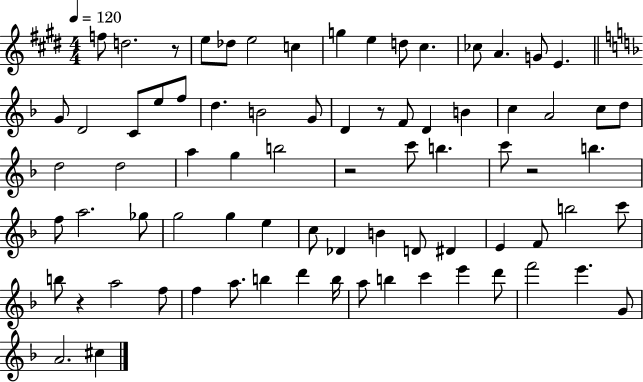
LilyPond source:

{
  \clef treble
  \numericTimeSignature
  \time 4/4
  \key e \major
  \tempo 4 = 120
  f''8 d''2. r8 | e''8 des''8 e''2 c''4 | g''4 e''4 d''8 cis''4. | ces''8 a'4. g'8 e'4. | \break \bar "||" \break \key f \major g'8 d'2 c'8 e''8 f''8 | d''4. b'2 g'8 | d'4 r8 f'8 d'4 b'4 | c''4 a'2 c''8 d''8 | \break d''2 d''2 | a''4 g''4 b''2 | r2 c'''8 b''4. | c'''8 r2 b''4. | \break f''8 a''2. ges''8 | g''2 g''4 e''4 | c''8 des'4 b'4 d'8 dis'4 | e'4 f'8 b''2 c'''8 | \break b''8 r4 a''2 f''8 | f''4 a''8. b''4 d'''4 b''16 | a''8 b''4 c'''4 e'''4 d'''8 | f'''2 e'''4. g'8 | \break a'2. cis''4 | \bar "|."
}